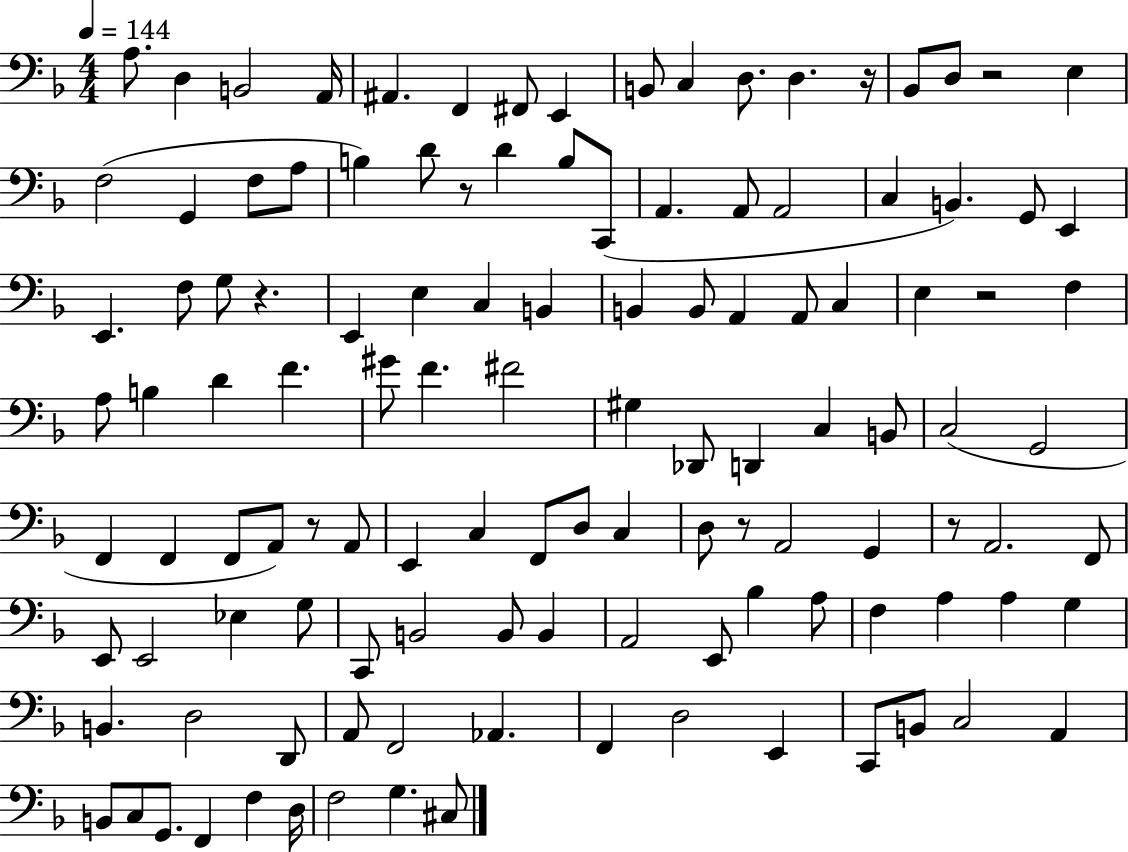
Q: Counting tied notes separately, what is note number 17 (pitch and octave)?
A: G2